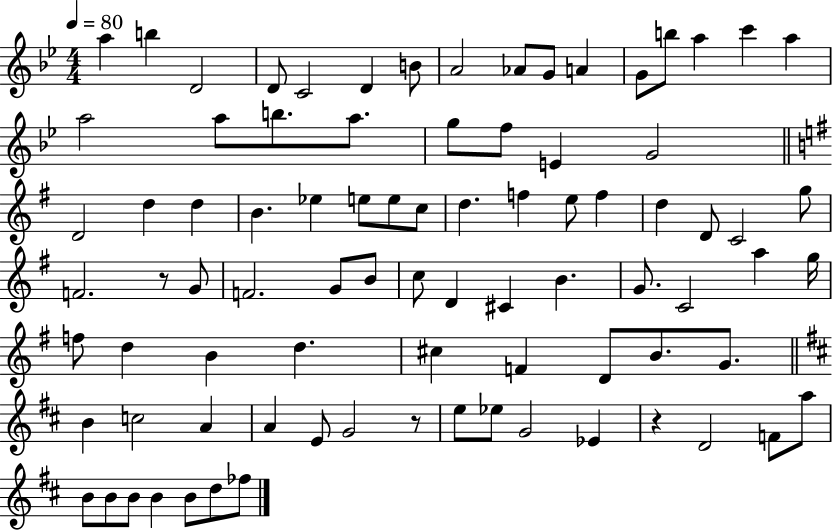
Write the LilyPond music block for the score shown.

{
  \clef treble
  \numericTimeSignature
  \time 4/4
  \key bes \major
  \tempo 4 = 80
  a''4 b''4 d'2 | d'8 c'2 d'4 b'8 | a'2 aes'8 g'8 a'4 | g'8 b''8 a''4 c'''4 a''4 | \break a''2 a''8 b''8. a''8. | g''8 f''8 e'4 g'2 | \bar "||" \break \key g \major d'2 d''4 d''4 | b'4. ees''4 e''8 e''8 c''8 | d''4. f''4 e''8 f''4 | d''4 d'8 c'2 g''8 | \break f'2. r8 g'8 | f'2. g'8 b'8 | c''8 d'4 cis'4 b'4. | g'8. c'2 a''4 g''16 | \break f''8 d''4 b'4 d''4. | cis''4 f'4 d'8 b'8. g'8. | \bar "||" \break \key d \major b'4 c''2 a'4 | a'4 e'8 g'2 r8 | e''8 ees''8 g'2 ees'4 | r4 d'2 f'8 a''8 | \break b'8 b'8 b'8 b'4 b'8 d''8 fes''8 | \bar "|."
}